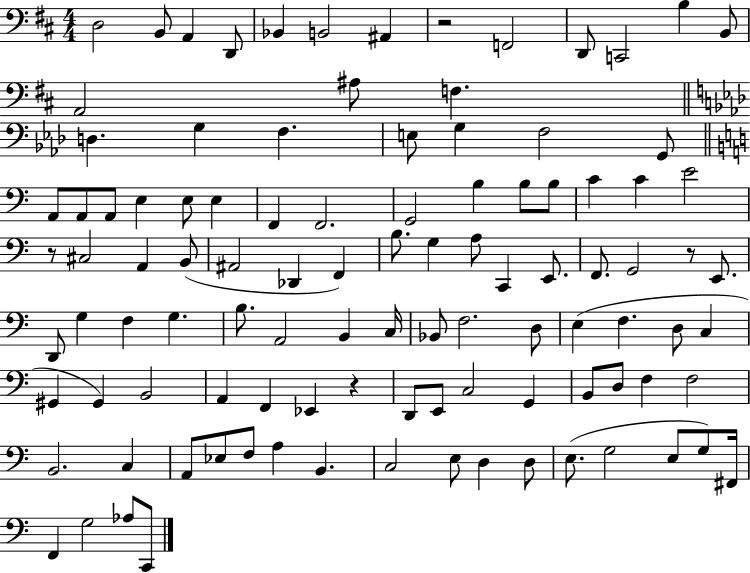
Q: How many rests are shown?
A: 4